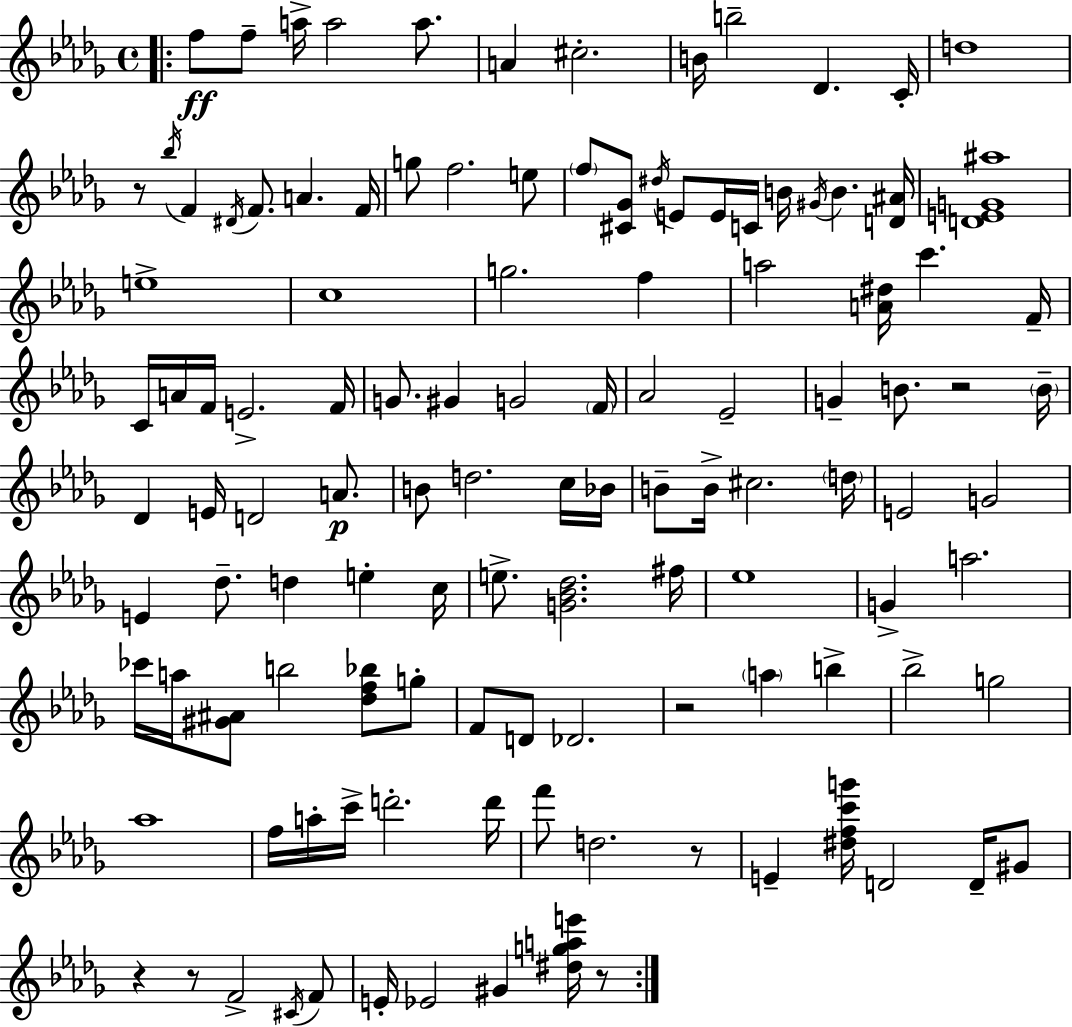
F5/e F5/e A5/s A5/h A5/e. A4/q C#5/h. B4/s B5/h Db4/q. C4/s D5/w R/e {Bb5/s} F4/q {D#4/s} F4/e. A4/q. F4/s G5/e F5/h. E5/e F5/e [C#4,Gb4]/e {D#5/s} E4/e E4/s C4/s B4/s {G#4/s} B4/q. [D4,A#4]/s [D4,E4,G4,A#5]/w E5/w C5/w G5/h. F5/q A5/h [A4,D#5]/s C6/q. F4/s C4/s A4/s F4/s E4/h. F4/s G4/e. G#4/q G4/h F4/s Ab4/h Eb4/h G4/q B4/e. R/h B4/s Db4/q E4/s D4/h A4/e. B4/e D5/h. C5/s Bb4/s B4/e B4/s C#5/h. D5/s E4/h G4/h E4/q Db5/e. D5/q E5/q C5/s E5/e. [G4,Bb4,Db5]/h. F#5/s Eb5/w G4/q A5/h. Cb6/s A5/s [G#4,A#4]/e B5/h [Db5,F5,Bb5]/e G5/e F4/e D4/e Db4/h. R/h A5/q B5/q Bb5/h G5/h Ab5/w F5/s A5/s C6/s D6/h. D6/s F6/e D5/h. R/e E4/q [D#5,F5,C6,G6]/s D4/h D4/s G#4/e R/q R/e F4/h {C#4/s} F4/e E4/s Eb4/h G#4/q [D#5,G5,A5,E6]/s R/e